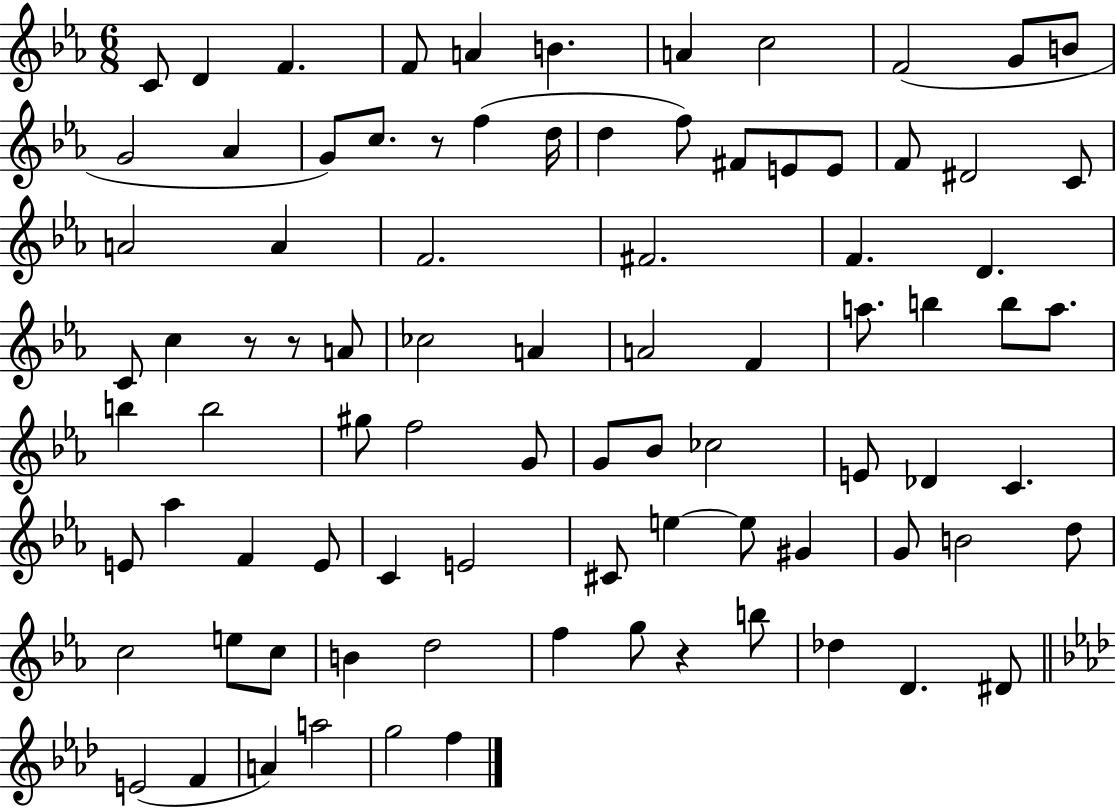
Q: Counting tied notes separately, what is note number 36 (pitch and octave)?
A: A4